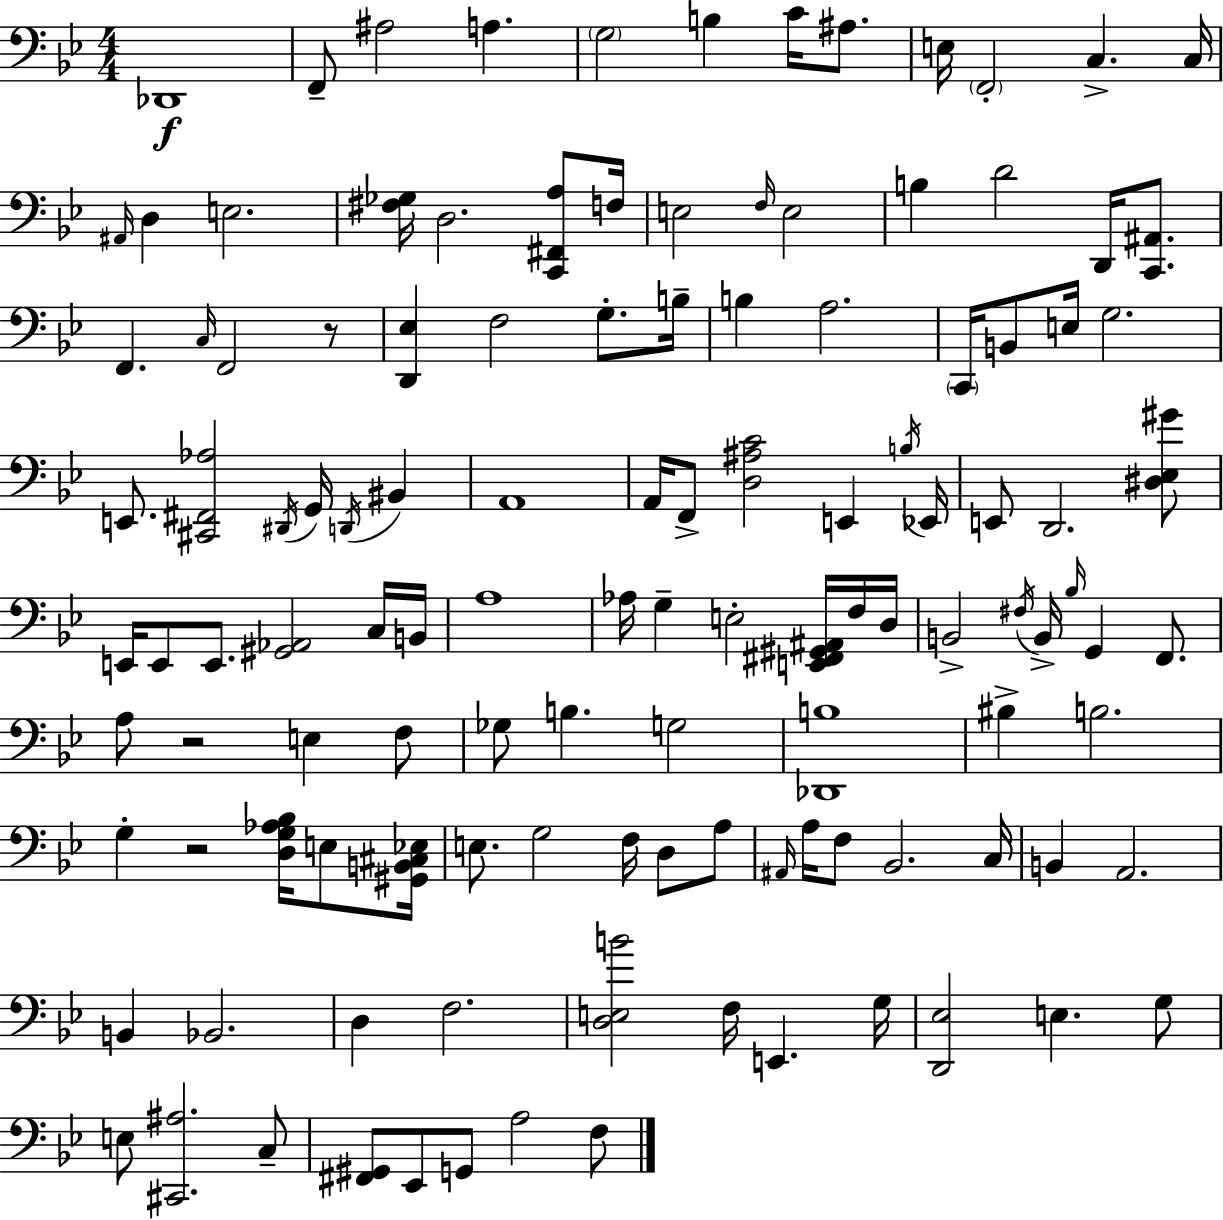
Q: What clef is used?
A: bass